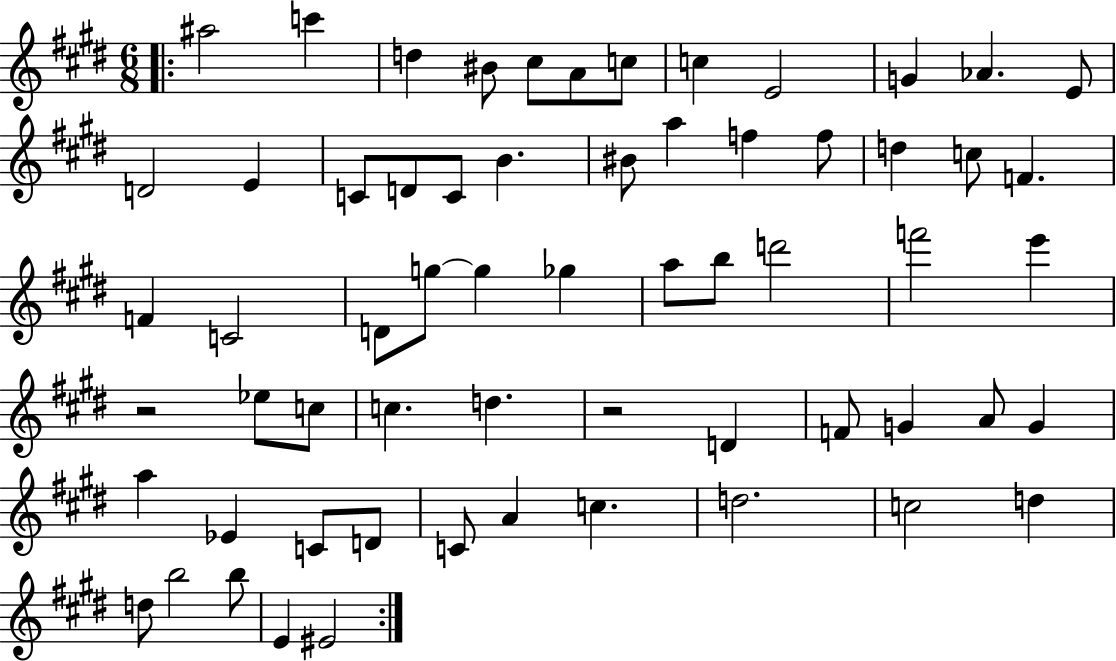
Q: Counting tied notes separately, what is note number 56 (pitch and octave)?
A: D5